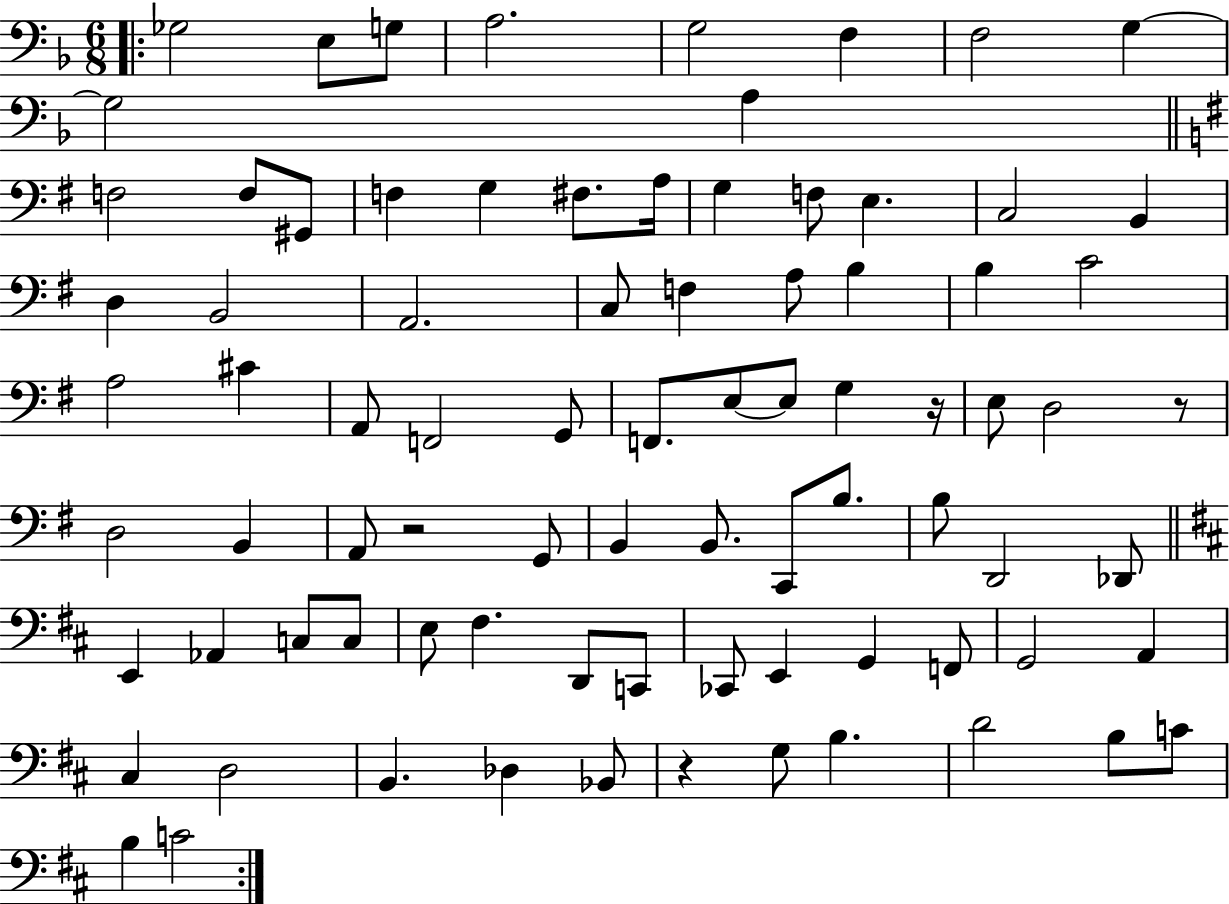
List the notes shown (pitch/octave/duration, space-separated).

Gb3/h E3/e G3/e A3/h. G3/h F3/q F3/h G3/q G3/h A3/q F3/h F3/e G#2/e F3/q G3/q F#3/e. A3/s G3/q F3/e E3/q. C3/h B2/q D3/q B2/h A2/h. C3/e F3/q A3/e B3/q B3/q C4/h A3/h C#4/q A2/e F2/h G2/e F2/e. E3/e E3/e G3/q R/s E3/e D3/h R/e D3/h B2/q A2/e R/h G2/e B2/q B2/e. C2/e B3/e. B3/e D2/h Db2/e E2/q Ab2/q C3/e C3/e E3/e F#3/q. D2/e C2/e Cb2/e E2/q G2/q F2/e G2/h A2/q C#3/q D3/h B2/q. Db3/q Bb2/e R/q G3/e B3/q. D4/h B3/e C4/e B3/q C4/h